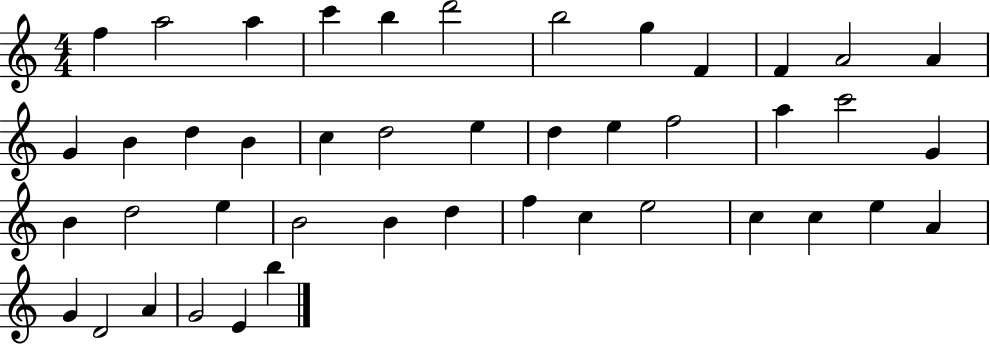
F5/q A5/h A5/q C6/q B5/q D6/h B5/h G5/q F4/q F4/q A4/h A4/q G4/q B4/q D5/q B4/q C5/q D5/h E5/q D5/q E5/q F5/h A5/q C6/h G4/q B4/q D5/h E5/q B4/h B4/q D5/q F5/q C5/q E5/h C5/q C5/q E5/q A4/q G4/q D4/h A4/q G4/h E4/q B5/q